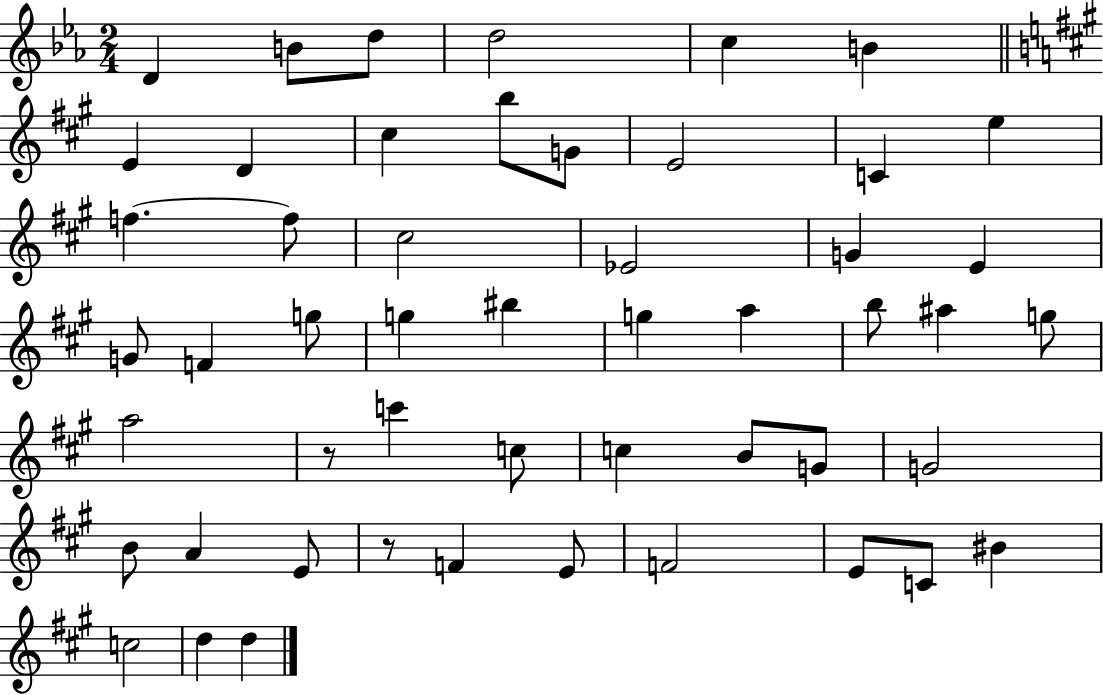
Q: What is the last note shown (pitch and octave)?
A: D5